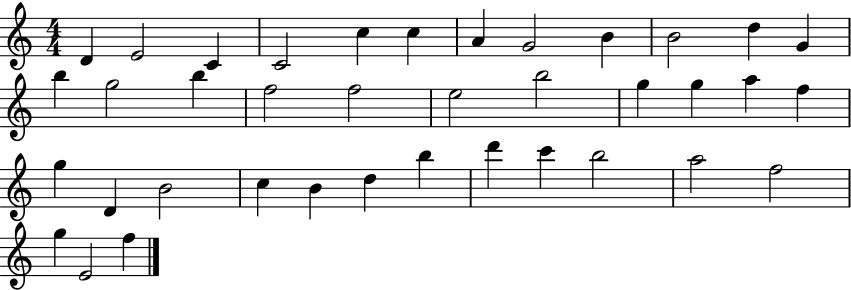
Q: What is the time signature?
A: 4/4